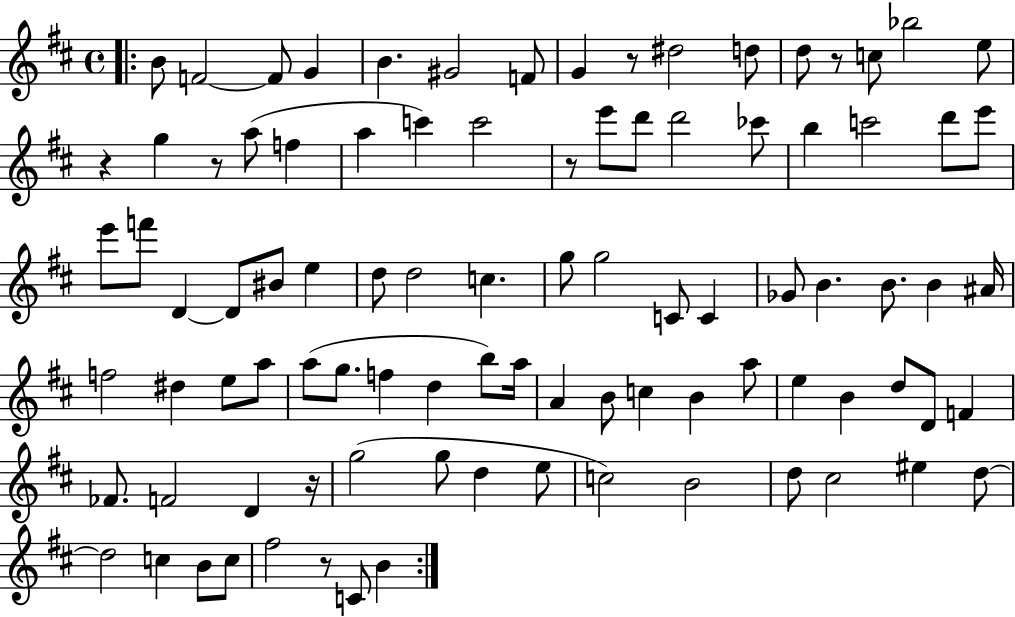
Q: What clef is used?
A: treble